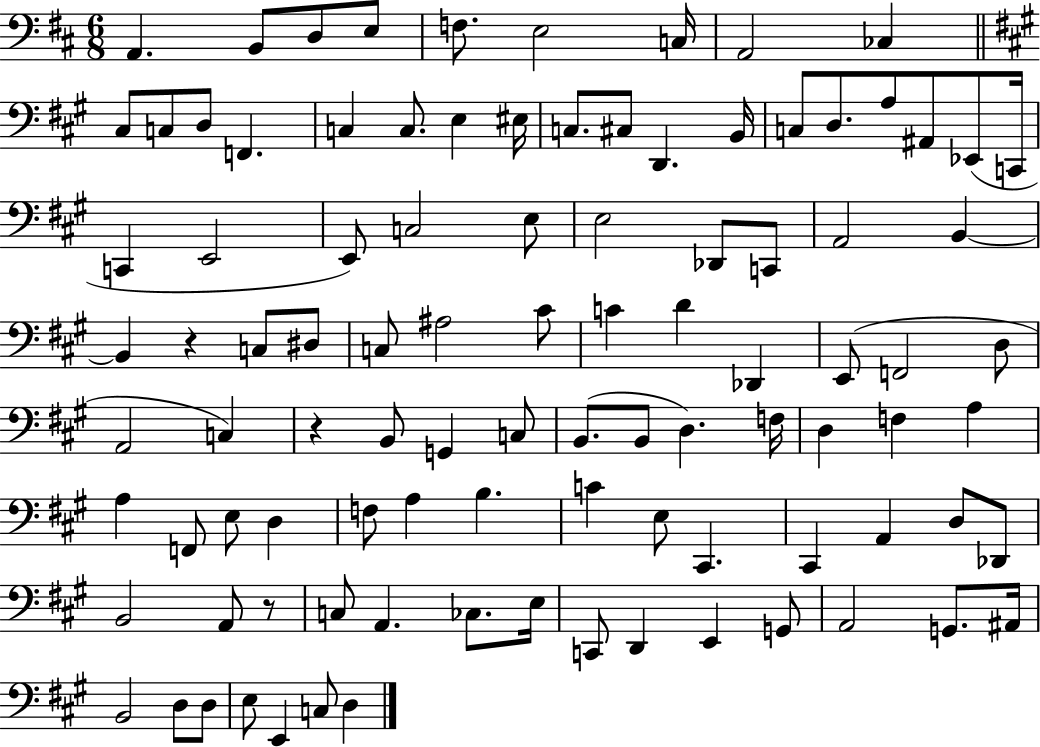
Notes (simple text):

A2/q. B2/e D3/e E3/e F3/e. E3/h C3/s A2/h Cb3/q C#3/e C3/e D3/e F2/q. C3/q C3/e. E3/q E#3/s C3/e. C#3/e D2/q. B2/s C3/e D3/e. A3/e A#2/e Eb2/e C2/s C2/q E2/h E2/e C3/h E3/e E3/h Db2/e C2/e A2/h B2/q B2/q R/q C3/e D#3/e C3/e A#3/h C#4/e C4/q D4/q Db2/q E2/e F2/h D3/e A2/h C3/q R/q B2/e G2/q C3/e B2/e. B2/e D3/q. F3/s D3/q F3/q A3/q A3/q F2/e E3/e D3/q F3/e A3/q B3/q. C4/q E3/e C#2/q. C#2/q A2/q D3/e Db2/e B2/h A2/e R/e C3/e A2/q. Cb3/e. E3/s C2/e D2/q E2/q G2/e A2/h G2/e. A#2/s B2/h D3/e D3/e E3/e E2/q C3/e D3/q